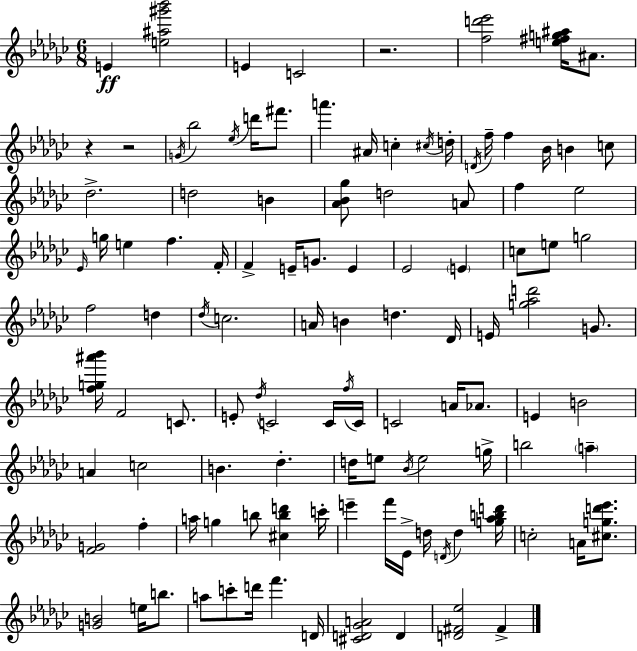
E4/q [E5,A#5,G#6,Bb6]/h E4/q C4/h R/h. [F5,D6,Eb6]/h [E5,F#5,G5,A#5]/s A#4/e. R/q R/h {G4/s} Bb5/h {Eb5/s} D6/s F#6/e. A6/q. A#4/s C5/q {C#5/s} D5/s {D4/s} F5/s F5/q Bb4/s B4/q C5/e Db5/h. D5/h B4/q [Ab4,Bb4,Gb5]/e D5/h A4/e F5/q Eb5/h {Eb4/s} G5/s E5/q F5/q. F4/s F4/q E4/s G4/e. E4/q Eb4/h E4/q C5/e E5/e G5/h F5/h D5/q {Db5/s} C5/h. A4/s B4/q D5/q. Db4/s E4/s [G5,Ab5,D6]/h G4/e. [F5,G5,A#6,Bb6]/s F4/h C4/e. E4/e {Db5/s} C4/h C4/s {F5/s} C4/s C4/h A4/s Ab4/e. E4/q B4/h A4/q C5/h B4/q. Db5/q. D5/s E5/e {Bb4/s} E5/h G5/s B5/h A5/q [F4,G4]/h F5/q A5/s G5/q B5/e [C#5,B5,D6]/q C6/s E6/q F6/s Eb4/s D5/s {D4/s} D5/q [G5,Ab5,B5,D6]/s C5/h A4/s [C#5,G5,D6,Eb6]/e. [G4,B4]/h E5/s B5/e. A5/e C6/e D6/s F6/q. D4/s [C#4,D4,Gb4,A4]/h D4/q [D4,F#4,Eb5]/h F#4/q